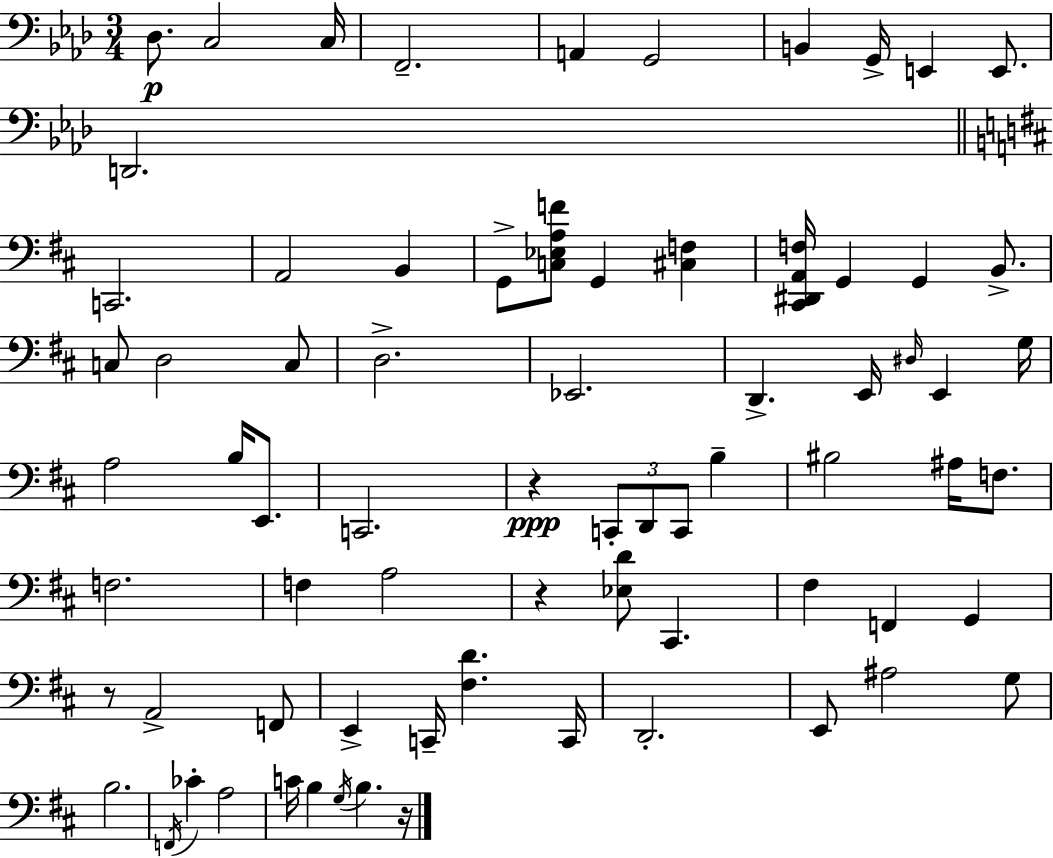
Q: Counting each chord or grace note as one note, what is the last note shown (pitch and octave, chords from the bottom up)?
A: B3